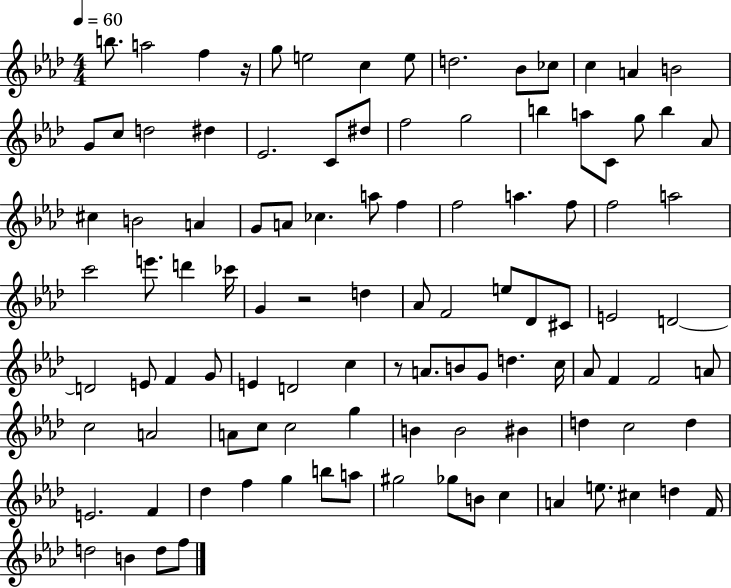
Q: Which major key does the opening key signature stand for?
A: Ab major